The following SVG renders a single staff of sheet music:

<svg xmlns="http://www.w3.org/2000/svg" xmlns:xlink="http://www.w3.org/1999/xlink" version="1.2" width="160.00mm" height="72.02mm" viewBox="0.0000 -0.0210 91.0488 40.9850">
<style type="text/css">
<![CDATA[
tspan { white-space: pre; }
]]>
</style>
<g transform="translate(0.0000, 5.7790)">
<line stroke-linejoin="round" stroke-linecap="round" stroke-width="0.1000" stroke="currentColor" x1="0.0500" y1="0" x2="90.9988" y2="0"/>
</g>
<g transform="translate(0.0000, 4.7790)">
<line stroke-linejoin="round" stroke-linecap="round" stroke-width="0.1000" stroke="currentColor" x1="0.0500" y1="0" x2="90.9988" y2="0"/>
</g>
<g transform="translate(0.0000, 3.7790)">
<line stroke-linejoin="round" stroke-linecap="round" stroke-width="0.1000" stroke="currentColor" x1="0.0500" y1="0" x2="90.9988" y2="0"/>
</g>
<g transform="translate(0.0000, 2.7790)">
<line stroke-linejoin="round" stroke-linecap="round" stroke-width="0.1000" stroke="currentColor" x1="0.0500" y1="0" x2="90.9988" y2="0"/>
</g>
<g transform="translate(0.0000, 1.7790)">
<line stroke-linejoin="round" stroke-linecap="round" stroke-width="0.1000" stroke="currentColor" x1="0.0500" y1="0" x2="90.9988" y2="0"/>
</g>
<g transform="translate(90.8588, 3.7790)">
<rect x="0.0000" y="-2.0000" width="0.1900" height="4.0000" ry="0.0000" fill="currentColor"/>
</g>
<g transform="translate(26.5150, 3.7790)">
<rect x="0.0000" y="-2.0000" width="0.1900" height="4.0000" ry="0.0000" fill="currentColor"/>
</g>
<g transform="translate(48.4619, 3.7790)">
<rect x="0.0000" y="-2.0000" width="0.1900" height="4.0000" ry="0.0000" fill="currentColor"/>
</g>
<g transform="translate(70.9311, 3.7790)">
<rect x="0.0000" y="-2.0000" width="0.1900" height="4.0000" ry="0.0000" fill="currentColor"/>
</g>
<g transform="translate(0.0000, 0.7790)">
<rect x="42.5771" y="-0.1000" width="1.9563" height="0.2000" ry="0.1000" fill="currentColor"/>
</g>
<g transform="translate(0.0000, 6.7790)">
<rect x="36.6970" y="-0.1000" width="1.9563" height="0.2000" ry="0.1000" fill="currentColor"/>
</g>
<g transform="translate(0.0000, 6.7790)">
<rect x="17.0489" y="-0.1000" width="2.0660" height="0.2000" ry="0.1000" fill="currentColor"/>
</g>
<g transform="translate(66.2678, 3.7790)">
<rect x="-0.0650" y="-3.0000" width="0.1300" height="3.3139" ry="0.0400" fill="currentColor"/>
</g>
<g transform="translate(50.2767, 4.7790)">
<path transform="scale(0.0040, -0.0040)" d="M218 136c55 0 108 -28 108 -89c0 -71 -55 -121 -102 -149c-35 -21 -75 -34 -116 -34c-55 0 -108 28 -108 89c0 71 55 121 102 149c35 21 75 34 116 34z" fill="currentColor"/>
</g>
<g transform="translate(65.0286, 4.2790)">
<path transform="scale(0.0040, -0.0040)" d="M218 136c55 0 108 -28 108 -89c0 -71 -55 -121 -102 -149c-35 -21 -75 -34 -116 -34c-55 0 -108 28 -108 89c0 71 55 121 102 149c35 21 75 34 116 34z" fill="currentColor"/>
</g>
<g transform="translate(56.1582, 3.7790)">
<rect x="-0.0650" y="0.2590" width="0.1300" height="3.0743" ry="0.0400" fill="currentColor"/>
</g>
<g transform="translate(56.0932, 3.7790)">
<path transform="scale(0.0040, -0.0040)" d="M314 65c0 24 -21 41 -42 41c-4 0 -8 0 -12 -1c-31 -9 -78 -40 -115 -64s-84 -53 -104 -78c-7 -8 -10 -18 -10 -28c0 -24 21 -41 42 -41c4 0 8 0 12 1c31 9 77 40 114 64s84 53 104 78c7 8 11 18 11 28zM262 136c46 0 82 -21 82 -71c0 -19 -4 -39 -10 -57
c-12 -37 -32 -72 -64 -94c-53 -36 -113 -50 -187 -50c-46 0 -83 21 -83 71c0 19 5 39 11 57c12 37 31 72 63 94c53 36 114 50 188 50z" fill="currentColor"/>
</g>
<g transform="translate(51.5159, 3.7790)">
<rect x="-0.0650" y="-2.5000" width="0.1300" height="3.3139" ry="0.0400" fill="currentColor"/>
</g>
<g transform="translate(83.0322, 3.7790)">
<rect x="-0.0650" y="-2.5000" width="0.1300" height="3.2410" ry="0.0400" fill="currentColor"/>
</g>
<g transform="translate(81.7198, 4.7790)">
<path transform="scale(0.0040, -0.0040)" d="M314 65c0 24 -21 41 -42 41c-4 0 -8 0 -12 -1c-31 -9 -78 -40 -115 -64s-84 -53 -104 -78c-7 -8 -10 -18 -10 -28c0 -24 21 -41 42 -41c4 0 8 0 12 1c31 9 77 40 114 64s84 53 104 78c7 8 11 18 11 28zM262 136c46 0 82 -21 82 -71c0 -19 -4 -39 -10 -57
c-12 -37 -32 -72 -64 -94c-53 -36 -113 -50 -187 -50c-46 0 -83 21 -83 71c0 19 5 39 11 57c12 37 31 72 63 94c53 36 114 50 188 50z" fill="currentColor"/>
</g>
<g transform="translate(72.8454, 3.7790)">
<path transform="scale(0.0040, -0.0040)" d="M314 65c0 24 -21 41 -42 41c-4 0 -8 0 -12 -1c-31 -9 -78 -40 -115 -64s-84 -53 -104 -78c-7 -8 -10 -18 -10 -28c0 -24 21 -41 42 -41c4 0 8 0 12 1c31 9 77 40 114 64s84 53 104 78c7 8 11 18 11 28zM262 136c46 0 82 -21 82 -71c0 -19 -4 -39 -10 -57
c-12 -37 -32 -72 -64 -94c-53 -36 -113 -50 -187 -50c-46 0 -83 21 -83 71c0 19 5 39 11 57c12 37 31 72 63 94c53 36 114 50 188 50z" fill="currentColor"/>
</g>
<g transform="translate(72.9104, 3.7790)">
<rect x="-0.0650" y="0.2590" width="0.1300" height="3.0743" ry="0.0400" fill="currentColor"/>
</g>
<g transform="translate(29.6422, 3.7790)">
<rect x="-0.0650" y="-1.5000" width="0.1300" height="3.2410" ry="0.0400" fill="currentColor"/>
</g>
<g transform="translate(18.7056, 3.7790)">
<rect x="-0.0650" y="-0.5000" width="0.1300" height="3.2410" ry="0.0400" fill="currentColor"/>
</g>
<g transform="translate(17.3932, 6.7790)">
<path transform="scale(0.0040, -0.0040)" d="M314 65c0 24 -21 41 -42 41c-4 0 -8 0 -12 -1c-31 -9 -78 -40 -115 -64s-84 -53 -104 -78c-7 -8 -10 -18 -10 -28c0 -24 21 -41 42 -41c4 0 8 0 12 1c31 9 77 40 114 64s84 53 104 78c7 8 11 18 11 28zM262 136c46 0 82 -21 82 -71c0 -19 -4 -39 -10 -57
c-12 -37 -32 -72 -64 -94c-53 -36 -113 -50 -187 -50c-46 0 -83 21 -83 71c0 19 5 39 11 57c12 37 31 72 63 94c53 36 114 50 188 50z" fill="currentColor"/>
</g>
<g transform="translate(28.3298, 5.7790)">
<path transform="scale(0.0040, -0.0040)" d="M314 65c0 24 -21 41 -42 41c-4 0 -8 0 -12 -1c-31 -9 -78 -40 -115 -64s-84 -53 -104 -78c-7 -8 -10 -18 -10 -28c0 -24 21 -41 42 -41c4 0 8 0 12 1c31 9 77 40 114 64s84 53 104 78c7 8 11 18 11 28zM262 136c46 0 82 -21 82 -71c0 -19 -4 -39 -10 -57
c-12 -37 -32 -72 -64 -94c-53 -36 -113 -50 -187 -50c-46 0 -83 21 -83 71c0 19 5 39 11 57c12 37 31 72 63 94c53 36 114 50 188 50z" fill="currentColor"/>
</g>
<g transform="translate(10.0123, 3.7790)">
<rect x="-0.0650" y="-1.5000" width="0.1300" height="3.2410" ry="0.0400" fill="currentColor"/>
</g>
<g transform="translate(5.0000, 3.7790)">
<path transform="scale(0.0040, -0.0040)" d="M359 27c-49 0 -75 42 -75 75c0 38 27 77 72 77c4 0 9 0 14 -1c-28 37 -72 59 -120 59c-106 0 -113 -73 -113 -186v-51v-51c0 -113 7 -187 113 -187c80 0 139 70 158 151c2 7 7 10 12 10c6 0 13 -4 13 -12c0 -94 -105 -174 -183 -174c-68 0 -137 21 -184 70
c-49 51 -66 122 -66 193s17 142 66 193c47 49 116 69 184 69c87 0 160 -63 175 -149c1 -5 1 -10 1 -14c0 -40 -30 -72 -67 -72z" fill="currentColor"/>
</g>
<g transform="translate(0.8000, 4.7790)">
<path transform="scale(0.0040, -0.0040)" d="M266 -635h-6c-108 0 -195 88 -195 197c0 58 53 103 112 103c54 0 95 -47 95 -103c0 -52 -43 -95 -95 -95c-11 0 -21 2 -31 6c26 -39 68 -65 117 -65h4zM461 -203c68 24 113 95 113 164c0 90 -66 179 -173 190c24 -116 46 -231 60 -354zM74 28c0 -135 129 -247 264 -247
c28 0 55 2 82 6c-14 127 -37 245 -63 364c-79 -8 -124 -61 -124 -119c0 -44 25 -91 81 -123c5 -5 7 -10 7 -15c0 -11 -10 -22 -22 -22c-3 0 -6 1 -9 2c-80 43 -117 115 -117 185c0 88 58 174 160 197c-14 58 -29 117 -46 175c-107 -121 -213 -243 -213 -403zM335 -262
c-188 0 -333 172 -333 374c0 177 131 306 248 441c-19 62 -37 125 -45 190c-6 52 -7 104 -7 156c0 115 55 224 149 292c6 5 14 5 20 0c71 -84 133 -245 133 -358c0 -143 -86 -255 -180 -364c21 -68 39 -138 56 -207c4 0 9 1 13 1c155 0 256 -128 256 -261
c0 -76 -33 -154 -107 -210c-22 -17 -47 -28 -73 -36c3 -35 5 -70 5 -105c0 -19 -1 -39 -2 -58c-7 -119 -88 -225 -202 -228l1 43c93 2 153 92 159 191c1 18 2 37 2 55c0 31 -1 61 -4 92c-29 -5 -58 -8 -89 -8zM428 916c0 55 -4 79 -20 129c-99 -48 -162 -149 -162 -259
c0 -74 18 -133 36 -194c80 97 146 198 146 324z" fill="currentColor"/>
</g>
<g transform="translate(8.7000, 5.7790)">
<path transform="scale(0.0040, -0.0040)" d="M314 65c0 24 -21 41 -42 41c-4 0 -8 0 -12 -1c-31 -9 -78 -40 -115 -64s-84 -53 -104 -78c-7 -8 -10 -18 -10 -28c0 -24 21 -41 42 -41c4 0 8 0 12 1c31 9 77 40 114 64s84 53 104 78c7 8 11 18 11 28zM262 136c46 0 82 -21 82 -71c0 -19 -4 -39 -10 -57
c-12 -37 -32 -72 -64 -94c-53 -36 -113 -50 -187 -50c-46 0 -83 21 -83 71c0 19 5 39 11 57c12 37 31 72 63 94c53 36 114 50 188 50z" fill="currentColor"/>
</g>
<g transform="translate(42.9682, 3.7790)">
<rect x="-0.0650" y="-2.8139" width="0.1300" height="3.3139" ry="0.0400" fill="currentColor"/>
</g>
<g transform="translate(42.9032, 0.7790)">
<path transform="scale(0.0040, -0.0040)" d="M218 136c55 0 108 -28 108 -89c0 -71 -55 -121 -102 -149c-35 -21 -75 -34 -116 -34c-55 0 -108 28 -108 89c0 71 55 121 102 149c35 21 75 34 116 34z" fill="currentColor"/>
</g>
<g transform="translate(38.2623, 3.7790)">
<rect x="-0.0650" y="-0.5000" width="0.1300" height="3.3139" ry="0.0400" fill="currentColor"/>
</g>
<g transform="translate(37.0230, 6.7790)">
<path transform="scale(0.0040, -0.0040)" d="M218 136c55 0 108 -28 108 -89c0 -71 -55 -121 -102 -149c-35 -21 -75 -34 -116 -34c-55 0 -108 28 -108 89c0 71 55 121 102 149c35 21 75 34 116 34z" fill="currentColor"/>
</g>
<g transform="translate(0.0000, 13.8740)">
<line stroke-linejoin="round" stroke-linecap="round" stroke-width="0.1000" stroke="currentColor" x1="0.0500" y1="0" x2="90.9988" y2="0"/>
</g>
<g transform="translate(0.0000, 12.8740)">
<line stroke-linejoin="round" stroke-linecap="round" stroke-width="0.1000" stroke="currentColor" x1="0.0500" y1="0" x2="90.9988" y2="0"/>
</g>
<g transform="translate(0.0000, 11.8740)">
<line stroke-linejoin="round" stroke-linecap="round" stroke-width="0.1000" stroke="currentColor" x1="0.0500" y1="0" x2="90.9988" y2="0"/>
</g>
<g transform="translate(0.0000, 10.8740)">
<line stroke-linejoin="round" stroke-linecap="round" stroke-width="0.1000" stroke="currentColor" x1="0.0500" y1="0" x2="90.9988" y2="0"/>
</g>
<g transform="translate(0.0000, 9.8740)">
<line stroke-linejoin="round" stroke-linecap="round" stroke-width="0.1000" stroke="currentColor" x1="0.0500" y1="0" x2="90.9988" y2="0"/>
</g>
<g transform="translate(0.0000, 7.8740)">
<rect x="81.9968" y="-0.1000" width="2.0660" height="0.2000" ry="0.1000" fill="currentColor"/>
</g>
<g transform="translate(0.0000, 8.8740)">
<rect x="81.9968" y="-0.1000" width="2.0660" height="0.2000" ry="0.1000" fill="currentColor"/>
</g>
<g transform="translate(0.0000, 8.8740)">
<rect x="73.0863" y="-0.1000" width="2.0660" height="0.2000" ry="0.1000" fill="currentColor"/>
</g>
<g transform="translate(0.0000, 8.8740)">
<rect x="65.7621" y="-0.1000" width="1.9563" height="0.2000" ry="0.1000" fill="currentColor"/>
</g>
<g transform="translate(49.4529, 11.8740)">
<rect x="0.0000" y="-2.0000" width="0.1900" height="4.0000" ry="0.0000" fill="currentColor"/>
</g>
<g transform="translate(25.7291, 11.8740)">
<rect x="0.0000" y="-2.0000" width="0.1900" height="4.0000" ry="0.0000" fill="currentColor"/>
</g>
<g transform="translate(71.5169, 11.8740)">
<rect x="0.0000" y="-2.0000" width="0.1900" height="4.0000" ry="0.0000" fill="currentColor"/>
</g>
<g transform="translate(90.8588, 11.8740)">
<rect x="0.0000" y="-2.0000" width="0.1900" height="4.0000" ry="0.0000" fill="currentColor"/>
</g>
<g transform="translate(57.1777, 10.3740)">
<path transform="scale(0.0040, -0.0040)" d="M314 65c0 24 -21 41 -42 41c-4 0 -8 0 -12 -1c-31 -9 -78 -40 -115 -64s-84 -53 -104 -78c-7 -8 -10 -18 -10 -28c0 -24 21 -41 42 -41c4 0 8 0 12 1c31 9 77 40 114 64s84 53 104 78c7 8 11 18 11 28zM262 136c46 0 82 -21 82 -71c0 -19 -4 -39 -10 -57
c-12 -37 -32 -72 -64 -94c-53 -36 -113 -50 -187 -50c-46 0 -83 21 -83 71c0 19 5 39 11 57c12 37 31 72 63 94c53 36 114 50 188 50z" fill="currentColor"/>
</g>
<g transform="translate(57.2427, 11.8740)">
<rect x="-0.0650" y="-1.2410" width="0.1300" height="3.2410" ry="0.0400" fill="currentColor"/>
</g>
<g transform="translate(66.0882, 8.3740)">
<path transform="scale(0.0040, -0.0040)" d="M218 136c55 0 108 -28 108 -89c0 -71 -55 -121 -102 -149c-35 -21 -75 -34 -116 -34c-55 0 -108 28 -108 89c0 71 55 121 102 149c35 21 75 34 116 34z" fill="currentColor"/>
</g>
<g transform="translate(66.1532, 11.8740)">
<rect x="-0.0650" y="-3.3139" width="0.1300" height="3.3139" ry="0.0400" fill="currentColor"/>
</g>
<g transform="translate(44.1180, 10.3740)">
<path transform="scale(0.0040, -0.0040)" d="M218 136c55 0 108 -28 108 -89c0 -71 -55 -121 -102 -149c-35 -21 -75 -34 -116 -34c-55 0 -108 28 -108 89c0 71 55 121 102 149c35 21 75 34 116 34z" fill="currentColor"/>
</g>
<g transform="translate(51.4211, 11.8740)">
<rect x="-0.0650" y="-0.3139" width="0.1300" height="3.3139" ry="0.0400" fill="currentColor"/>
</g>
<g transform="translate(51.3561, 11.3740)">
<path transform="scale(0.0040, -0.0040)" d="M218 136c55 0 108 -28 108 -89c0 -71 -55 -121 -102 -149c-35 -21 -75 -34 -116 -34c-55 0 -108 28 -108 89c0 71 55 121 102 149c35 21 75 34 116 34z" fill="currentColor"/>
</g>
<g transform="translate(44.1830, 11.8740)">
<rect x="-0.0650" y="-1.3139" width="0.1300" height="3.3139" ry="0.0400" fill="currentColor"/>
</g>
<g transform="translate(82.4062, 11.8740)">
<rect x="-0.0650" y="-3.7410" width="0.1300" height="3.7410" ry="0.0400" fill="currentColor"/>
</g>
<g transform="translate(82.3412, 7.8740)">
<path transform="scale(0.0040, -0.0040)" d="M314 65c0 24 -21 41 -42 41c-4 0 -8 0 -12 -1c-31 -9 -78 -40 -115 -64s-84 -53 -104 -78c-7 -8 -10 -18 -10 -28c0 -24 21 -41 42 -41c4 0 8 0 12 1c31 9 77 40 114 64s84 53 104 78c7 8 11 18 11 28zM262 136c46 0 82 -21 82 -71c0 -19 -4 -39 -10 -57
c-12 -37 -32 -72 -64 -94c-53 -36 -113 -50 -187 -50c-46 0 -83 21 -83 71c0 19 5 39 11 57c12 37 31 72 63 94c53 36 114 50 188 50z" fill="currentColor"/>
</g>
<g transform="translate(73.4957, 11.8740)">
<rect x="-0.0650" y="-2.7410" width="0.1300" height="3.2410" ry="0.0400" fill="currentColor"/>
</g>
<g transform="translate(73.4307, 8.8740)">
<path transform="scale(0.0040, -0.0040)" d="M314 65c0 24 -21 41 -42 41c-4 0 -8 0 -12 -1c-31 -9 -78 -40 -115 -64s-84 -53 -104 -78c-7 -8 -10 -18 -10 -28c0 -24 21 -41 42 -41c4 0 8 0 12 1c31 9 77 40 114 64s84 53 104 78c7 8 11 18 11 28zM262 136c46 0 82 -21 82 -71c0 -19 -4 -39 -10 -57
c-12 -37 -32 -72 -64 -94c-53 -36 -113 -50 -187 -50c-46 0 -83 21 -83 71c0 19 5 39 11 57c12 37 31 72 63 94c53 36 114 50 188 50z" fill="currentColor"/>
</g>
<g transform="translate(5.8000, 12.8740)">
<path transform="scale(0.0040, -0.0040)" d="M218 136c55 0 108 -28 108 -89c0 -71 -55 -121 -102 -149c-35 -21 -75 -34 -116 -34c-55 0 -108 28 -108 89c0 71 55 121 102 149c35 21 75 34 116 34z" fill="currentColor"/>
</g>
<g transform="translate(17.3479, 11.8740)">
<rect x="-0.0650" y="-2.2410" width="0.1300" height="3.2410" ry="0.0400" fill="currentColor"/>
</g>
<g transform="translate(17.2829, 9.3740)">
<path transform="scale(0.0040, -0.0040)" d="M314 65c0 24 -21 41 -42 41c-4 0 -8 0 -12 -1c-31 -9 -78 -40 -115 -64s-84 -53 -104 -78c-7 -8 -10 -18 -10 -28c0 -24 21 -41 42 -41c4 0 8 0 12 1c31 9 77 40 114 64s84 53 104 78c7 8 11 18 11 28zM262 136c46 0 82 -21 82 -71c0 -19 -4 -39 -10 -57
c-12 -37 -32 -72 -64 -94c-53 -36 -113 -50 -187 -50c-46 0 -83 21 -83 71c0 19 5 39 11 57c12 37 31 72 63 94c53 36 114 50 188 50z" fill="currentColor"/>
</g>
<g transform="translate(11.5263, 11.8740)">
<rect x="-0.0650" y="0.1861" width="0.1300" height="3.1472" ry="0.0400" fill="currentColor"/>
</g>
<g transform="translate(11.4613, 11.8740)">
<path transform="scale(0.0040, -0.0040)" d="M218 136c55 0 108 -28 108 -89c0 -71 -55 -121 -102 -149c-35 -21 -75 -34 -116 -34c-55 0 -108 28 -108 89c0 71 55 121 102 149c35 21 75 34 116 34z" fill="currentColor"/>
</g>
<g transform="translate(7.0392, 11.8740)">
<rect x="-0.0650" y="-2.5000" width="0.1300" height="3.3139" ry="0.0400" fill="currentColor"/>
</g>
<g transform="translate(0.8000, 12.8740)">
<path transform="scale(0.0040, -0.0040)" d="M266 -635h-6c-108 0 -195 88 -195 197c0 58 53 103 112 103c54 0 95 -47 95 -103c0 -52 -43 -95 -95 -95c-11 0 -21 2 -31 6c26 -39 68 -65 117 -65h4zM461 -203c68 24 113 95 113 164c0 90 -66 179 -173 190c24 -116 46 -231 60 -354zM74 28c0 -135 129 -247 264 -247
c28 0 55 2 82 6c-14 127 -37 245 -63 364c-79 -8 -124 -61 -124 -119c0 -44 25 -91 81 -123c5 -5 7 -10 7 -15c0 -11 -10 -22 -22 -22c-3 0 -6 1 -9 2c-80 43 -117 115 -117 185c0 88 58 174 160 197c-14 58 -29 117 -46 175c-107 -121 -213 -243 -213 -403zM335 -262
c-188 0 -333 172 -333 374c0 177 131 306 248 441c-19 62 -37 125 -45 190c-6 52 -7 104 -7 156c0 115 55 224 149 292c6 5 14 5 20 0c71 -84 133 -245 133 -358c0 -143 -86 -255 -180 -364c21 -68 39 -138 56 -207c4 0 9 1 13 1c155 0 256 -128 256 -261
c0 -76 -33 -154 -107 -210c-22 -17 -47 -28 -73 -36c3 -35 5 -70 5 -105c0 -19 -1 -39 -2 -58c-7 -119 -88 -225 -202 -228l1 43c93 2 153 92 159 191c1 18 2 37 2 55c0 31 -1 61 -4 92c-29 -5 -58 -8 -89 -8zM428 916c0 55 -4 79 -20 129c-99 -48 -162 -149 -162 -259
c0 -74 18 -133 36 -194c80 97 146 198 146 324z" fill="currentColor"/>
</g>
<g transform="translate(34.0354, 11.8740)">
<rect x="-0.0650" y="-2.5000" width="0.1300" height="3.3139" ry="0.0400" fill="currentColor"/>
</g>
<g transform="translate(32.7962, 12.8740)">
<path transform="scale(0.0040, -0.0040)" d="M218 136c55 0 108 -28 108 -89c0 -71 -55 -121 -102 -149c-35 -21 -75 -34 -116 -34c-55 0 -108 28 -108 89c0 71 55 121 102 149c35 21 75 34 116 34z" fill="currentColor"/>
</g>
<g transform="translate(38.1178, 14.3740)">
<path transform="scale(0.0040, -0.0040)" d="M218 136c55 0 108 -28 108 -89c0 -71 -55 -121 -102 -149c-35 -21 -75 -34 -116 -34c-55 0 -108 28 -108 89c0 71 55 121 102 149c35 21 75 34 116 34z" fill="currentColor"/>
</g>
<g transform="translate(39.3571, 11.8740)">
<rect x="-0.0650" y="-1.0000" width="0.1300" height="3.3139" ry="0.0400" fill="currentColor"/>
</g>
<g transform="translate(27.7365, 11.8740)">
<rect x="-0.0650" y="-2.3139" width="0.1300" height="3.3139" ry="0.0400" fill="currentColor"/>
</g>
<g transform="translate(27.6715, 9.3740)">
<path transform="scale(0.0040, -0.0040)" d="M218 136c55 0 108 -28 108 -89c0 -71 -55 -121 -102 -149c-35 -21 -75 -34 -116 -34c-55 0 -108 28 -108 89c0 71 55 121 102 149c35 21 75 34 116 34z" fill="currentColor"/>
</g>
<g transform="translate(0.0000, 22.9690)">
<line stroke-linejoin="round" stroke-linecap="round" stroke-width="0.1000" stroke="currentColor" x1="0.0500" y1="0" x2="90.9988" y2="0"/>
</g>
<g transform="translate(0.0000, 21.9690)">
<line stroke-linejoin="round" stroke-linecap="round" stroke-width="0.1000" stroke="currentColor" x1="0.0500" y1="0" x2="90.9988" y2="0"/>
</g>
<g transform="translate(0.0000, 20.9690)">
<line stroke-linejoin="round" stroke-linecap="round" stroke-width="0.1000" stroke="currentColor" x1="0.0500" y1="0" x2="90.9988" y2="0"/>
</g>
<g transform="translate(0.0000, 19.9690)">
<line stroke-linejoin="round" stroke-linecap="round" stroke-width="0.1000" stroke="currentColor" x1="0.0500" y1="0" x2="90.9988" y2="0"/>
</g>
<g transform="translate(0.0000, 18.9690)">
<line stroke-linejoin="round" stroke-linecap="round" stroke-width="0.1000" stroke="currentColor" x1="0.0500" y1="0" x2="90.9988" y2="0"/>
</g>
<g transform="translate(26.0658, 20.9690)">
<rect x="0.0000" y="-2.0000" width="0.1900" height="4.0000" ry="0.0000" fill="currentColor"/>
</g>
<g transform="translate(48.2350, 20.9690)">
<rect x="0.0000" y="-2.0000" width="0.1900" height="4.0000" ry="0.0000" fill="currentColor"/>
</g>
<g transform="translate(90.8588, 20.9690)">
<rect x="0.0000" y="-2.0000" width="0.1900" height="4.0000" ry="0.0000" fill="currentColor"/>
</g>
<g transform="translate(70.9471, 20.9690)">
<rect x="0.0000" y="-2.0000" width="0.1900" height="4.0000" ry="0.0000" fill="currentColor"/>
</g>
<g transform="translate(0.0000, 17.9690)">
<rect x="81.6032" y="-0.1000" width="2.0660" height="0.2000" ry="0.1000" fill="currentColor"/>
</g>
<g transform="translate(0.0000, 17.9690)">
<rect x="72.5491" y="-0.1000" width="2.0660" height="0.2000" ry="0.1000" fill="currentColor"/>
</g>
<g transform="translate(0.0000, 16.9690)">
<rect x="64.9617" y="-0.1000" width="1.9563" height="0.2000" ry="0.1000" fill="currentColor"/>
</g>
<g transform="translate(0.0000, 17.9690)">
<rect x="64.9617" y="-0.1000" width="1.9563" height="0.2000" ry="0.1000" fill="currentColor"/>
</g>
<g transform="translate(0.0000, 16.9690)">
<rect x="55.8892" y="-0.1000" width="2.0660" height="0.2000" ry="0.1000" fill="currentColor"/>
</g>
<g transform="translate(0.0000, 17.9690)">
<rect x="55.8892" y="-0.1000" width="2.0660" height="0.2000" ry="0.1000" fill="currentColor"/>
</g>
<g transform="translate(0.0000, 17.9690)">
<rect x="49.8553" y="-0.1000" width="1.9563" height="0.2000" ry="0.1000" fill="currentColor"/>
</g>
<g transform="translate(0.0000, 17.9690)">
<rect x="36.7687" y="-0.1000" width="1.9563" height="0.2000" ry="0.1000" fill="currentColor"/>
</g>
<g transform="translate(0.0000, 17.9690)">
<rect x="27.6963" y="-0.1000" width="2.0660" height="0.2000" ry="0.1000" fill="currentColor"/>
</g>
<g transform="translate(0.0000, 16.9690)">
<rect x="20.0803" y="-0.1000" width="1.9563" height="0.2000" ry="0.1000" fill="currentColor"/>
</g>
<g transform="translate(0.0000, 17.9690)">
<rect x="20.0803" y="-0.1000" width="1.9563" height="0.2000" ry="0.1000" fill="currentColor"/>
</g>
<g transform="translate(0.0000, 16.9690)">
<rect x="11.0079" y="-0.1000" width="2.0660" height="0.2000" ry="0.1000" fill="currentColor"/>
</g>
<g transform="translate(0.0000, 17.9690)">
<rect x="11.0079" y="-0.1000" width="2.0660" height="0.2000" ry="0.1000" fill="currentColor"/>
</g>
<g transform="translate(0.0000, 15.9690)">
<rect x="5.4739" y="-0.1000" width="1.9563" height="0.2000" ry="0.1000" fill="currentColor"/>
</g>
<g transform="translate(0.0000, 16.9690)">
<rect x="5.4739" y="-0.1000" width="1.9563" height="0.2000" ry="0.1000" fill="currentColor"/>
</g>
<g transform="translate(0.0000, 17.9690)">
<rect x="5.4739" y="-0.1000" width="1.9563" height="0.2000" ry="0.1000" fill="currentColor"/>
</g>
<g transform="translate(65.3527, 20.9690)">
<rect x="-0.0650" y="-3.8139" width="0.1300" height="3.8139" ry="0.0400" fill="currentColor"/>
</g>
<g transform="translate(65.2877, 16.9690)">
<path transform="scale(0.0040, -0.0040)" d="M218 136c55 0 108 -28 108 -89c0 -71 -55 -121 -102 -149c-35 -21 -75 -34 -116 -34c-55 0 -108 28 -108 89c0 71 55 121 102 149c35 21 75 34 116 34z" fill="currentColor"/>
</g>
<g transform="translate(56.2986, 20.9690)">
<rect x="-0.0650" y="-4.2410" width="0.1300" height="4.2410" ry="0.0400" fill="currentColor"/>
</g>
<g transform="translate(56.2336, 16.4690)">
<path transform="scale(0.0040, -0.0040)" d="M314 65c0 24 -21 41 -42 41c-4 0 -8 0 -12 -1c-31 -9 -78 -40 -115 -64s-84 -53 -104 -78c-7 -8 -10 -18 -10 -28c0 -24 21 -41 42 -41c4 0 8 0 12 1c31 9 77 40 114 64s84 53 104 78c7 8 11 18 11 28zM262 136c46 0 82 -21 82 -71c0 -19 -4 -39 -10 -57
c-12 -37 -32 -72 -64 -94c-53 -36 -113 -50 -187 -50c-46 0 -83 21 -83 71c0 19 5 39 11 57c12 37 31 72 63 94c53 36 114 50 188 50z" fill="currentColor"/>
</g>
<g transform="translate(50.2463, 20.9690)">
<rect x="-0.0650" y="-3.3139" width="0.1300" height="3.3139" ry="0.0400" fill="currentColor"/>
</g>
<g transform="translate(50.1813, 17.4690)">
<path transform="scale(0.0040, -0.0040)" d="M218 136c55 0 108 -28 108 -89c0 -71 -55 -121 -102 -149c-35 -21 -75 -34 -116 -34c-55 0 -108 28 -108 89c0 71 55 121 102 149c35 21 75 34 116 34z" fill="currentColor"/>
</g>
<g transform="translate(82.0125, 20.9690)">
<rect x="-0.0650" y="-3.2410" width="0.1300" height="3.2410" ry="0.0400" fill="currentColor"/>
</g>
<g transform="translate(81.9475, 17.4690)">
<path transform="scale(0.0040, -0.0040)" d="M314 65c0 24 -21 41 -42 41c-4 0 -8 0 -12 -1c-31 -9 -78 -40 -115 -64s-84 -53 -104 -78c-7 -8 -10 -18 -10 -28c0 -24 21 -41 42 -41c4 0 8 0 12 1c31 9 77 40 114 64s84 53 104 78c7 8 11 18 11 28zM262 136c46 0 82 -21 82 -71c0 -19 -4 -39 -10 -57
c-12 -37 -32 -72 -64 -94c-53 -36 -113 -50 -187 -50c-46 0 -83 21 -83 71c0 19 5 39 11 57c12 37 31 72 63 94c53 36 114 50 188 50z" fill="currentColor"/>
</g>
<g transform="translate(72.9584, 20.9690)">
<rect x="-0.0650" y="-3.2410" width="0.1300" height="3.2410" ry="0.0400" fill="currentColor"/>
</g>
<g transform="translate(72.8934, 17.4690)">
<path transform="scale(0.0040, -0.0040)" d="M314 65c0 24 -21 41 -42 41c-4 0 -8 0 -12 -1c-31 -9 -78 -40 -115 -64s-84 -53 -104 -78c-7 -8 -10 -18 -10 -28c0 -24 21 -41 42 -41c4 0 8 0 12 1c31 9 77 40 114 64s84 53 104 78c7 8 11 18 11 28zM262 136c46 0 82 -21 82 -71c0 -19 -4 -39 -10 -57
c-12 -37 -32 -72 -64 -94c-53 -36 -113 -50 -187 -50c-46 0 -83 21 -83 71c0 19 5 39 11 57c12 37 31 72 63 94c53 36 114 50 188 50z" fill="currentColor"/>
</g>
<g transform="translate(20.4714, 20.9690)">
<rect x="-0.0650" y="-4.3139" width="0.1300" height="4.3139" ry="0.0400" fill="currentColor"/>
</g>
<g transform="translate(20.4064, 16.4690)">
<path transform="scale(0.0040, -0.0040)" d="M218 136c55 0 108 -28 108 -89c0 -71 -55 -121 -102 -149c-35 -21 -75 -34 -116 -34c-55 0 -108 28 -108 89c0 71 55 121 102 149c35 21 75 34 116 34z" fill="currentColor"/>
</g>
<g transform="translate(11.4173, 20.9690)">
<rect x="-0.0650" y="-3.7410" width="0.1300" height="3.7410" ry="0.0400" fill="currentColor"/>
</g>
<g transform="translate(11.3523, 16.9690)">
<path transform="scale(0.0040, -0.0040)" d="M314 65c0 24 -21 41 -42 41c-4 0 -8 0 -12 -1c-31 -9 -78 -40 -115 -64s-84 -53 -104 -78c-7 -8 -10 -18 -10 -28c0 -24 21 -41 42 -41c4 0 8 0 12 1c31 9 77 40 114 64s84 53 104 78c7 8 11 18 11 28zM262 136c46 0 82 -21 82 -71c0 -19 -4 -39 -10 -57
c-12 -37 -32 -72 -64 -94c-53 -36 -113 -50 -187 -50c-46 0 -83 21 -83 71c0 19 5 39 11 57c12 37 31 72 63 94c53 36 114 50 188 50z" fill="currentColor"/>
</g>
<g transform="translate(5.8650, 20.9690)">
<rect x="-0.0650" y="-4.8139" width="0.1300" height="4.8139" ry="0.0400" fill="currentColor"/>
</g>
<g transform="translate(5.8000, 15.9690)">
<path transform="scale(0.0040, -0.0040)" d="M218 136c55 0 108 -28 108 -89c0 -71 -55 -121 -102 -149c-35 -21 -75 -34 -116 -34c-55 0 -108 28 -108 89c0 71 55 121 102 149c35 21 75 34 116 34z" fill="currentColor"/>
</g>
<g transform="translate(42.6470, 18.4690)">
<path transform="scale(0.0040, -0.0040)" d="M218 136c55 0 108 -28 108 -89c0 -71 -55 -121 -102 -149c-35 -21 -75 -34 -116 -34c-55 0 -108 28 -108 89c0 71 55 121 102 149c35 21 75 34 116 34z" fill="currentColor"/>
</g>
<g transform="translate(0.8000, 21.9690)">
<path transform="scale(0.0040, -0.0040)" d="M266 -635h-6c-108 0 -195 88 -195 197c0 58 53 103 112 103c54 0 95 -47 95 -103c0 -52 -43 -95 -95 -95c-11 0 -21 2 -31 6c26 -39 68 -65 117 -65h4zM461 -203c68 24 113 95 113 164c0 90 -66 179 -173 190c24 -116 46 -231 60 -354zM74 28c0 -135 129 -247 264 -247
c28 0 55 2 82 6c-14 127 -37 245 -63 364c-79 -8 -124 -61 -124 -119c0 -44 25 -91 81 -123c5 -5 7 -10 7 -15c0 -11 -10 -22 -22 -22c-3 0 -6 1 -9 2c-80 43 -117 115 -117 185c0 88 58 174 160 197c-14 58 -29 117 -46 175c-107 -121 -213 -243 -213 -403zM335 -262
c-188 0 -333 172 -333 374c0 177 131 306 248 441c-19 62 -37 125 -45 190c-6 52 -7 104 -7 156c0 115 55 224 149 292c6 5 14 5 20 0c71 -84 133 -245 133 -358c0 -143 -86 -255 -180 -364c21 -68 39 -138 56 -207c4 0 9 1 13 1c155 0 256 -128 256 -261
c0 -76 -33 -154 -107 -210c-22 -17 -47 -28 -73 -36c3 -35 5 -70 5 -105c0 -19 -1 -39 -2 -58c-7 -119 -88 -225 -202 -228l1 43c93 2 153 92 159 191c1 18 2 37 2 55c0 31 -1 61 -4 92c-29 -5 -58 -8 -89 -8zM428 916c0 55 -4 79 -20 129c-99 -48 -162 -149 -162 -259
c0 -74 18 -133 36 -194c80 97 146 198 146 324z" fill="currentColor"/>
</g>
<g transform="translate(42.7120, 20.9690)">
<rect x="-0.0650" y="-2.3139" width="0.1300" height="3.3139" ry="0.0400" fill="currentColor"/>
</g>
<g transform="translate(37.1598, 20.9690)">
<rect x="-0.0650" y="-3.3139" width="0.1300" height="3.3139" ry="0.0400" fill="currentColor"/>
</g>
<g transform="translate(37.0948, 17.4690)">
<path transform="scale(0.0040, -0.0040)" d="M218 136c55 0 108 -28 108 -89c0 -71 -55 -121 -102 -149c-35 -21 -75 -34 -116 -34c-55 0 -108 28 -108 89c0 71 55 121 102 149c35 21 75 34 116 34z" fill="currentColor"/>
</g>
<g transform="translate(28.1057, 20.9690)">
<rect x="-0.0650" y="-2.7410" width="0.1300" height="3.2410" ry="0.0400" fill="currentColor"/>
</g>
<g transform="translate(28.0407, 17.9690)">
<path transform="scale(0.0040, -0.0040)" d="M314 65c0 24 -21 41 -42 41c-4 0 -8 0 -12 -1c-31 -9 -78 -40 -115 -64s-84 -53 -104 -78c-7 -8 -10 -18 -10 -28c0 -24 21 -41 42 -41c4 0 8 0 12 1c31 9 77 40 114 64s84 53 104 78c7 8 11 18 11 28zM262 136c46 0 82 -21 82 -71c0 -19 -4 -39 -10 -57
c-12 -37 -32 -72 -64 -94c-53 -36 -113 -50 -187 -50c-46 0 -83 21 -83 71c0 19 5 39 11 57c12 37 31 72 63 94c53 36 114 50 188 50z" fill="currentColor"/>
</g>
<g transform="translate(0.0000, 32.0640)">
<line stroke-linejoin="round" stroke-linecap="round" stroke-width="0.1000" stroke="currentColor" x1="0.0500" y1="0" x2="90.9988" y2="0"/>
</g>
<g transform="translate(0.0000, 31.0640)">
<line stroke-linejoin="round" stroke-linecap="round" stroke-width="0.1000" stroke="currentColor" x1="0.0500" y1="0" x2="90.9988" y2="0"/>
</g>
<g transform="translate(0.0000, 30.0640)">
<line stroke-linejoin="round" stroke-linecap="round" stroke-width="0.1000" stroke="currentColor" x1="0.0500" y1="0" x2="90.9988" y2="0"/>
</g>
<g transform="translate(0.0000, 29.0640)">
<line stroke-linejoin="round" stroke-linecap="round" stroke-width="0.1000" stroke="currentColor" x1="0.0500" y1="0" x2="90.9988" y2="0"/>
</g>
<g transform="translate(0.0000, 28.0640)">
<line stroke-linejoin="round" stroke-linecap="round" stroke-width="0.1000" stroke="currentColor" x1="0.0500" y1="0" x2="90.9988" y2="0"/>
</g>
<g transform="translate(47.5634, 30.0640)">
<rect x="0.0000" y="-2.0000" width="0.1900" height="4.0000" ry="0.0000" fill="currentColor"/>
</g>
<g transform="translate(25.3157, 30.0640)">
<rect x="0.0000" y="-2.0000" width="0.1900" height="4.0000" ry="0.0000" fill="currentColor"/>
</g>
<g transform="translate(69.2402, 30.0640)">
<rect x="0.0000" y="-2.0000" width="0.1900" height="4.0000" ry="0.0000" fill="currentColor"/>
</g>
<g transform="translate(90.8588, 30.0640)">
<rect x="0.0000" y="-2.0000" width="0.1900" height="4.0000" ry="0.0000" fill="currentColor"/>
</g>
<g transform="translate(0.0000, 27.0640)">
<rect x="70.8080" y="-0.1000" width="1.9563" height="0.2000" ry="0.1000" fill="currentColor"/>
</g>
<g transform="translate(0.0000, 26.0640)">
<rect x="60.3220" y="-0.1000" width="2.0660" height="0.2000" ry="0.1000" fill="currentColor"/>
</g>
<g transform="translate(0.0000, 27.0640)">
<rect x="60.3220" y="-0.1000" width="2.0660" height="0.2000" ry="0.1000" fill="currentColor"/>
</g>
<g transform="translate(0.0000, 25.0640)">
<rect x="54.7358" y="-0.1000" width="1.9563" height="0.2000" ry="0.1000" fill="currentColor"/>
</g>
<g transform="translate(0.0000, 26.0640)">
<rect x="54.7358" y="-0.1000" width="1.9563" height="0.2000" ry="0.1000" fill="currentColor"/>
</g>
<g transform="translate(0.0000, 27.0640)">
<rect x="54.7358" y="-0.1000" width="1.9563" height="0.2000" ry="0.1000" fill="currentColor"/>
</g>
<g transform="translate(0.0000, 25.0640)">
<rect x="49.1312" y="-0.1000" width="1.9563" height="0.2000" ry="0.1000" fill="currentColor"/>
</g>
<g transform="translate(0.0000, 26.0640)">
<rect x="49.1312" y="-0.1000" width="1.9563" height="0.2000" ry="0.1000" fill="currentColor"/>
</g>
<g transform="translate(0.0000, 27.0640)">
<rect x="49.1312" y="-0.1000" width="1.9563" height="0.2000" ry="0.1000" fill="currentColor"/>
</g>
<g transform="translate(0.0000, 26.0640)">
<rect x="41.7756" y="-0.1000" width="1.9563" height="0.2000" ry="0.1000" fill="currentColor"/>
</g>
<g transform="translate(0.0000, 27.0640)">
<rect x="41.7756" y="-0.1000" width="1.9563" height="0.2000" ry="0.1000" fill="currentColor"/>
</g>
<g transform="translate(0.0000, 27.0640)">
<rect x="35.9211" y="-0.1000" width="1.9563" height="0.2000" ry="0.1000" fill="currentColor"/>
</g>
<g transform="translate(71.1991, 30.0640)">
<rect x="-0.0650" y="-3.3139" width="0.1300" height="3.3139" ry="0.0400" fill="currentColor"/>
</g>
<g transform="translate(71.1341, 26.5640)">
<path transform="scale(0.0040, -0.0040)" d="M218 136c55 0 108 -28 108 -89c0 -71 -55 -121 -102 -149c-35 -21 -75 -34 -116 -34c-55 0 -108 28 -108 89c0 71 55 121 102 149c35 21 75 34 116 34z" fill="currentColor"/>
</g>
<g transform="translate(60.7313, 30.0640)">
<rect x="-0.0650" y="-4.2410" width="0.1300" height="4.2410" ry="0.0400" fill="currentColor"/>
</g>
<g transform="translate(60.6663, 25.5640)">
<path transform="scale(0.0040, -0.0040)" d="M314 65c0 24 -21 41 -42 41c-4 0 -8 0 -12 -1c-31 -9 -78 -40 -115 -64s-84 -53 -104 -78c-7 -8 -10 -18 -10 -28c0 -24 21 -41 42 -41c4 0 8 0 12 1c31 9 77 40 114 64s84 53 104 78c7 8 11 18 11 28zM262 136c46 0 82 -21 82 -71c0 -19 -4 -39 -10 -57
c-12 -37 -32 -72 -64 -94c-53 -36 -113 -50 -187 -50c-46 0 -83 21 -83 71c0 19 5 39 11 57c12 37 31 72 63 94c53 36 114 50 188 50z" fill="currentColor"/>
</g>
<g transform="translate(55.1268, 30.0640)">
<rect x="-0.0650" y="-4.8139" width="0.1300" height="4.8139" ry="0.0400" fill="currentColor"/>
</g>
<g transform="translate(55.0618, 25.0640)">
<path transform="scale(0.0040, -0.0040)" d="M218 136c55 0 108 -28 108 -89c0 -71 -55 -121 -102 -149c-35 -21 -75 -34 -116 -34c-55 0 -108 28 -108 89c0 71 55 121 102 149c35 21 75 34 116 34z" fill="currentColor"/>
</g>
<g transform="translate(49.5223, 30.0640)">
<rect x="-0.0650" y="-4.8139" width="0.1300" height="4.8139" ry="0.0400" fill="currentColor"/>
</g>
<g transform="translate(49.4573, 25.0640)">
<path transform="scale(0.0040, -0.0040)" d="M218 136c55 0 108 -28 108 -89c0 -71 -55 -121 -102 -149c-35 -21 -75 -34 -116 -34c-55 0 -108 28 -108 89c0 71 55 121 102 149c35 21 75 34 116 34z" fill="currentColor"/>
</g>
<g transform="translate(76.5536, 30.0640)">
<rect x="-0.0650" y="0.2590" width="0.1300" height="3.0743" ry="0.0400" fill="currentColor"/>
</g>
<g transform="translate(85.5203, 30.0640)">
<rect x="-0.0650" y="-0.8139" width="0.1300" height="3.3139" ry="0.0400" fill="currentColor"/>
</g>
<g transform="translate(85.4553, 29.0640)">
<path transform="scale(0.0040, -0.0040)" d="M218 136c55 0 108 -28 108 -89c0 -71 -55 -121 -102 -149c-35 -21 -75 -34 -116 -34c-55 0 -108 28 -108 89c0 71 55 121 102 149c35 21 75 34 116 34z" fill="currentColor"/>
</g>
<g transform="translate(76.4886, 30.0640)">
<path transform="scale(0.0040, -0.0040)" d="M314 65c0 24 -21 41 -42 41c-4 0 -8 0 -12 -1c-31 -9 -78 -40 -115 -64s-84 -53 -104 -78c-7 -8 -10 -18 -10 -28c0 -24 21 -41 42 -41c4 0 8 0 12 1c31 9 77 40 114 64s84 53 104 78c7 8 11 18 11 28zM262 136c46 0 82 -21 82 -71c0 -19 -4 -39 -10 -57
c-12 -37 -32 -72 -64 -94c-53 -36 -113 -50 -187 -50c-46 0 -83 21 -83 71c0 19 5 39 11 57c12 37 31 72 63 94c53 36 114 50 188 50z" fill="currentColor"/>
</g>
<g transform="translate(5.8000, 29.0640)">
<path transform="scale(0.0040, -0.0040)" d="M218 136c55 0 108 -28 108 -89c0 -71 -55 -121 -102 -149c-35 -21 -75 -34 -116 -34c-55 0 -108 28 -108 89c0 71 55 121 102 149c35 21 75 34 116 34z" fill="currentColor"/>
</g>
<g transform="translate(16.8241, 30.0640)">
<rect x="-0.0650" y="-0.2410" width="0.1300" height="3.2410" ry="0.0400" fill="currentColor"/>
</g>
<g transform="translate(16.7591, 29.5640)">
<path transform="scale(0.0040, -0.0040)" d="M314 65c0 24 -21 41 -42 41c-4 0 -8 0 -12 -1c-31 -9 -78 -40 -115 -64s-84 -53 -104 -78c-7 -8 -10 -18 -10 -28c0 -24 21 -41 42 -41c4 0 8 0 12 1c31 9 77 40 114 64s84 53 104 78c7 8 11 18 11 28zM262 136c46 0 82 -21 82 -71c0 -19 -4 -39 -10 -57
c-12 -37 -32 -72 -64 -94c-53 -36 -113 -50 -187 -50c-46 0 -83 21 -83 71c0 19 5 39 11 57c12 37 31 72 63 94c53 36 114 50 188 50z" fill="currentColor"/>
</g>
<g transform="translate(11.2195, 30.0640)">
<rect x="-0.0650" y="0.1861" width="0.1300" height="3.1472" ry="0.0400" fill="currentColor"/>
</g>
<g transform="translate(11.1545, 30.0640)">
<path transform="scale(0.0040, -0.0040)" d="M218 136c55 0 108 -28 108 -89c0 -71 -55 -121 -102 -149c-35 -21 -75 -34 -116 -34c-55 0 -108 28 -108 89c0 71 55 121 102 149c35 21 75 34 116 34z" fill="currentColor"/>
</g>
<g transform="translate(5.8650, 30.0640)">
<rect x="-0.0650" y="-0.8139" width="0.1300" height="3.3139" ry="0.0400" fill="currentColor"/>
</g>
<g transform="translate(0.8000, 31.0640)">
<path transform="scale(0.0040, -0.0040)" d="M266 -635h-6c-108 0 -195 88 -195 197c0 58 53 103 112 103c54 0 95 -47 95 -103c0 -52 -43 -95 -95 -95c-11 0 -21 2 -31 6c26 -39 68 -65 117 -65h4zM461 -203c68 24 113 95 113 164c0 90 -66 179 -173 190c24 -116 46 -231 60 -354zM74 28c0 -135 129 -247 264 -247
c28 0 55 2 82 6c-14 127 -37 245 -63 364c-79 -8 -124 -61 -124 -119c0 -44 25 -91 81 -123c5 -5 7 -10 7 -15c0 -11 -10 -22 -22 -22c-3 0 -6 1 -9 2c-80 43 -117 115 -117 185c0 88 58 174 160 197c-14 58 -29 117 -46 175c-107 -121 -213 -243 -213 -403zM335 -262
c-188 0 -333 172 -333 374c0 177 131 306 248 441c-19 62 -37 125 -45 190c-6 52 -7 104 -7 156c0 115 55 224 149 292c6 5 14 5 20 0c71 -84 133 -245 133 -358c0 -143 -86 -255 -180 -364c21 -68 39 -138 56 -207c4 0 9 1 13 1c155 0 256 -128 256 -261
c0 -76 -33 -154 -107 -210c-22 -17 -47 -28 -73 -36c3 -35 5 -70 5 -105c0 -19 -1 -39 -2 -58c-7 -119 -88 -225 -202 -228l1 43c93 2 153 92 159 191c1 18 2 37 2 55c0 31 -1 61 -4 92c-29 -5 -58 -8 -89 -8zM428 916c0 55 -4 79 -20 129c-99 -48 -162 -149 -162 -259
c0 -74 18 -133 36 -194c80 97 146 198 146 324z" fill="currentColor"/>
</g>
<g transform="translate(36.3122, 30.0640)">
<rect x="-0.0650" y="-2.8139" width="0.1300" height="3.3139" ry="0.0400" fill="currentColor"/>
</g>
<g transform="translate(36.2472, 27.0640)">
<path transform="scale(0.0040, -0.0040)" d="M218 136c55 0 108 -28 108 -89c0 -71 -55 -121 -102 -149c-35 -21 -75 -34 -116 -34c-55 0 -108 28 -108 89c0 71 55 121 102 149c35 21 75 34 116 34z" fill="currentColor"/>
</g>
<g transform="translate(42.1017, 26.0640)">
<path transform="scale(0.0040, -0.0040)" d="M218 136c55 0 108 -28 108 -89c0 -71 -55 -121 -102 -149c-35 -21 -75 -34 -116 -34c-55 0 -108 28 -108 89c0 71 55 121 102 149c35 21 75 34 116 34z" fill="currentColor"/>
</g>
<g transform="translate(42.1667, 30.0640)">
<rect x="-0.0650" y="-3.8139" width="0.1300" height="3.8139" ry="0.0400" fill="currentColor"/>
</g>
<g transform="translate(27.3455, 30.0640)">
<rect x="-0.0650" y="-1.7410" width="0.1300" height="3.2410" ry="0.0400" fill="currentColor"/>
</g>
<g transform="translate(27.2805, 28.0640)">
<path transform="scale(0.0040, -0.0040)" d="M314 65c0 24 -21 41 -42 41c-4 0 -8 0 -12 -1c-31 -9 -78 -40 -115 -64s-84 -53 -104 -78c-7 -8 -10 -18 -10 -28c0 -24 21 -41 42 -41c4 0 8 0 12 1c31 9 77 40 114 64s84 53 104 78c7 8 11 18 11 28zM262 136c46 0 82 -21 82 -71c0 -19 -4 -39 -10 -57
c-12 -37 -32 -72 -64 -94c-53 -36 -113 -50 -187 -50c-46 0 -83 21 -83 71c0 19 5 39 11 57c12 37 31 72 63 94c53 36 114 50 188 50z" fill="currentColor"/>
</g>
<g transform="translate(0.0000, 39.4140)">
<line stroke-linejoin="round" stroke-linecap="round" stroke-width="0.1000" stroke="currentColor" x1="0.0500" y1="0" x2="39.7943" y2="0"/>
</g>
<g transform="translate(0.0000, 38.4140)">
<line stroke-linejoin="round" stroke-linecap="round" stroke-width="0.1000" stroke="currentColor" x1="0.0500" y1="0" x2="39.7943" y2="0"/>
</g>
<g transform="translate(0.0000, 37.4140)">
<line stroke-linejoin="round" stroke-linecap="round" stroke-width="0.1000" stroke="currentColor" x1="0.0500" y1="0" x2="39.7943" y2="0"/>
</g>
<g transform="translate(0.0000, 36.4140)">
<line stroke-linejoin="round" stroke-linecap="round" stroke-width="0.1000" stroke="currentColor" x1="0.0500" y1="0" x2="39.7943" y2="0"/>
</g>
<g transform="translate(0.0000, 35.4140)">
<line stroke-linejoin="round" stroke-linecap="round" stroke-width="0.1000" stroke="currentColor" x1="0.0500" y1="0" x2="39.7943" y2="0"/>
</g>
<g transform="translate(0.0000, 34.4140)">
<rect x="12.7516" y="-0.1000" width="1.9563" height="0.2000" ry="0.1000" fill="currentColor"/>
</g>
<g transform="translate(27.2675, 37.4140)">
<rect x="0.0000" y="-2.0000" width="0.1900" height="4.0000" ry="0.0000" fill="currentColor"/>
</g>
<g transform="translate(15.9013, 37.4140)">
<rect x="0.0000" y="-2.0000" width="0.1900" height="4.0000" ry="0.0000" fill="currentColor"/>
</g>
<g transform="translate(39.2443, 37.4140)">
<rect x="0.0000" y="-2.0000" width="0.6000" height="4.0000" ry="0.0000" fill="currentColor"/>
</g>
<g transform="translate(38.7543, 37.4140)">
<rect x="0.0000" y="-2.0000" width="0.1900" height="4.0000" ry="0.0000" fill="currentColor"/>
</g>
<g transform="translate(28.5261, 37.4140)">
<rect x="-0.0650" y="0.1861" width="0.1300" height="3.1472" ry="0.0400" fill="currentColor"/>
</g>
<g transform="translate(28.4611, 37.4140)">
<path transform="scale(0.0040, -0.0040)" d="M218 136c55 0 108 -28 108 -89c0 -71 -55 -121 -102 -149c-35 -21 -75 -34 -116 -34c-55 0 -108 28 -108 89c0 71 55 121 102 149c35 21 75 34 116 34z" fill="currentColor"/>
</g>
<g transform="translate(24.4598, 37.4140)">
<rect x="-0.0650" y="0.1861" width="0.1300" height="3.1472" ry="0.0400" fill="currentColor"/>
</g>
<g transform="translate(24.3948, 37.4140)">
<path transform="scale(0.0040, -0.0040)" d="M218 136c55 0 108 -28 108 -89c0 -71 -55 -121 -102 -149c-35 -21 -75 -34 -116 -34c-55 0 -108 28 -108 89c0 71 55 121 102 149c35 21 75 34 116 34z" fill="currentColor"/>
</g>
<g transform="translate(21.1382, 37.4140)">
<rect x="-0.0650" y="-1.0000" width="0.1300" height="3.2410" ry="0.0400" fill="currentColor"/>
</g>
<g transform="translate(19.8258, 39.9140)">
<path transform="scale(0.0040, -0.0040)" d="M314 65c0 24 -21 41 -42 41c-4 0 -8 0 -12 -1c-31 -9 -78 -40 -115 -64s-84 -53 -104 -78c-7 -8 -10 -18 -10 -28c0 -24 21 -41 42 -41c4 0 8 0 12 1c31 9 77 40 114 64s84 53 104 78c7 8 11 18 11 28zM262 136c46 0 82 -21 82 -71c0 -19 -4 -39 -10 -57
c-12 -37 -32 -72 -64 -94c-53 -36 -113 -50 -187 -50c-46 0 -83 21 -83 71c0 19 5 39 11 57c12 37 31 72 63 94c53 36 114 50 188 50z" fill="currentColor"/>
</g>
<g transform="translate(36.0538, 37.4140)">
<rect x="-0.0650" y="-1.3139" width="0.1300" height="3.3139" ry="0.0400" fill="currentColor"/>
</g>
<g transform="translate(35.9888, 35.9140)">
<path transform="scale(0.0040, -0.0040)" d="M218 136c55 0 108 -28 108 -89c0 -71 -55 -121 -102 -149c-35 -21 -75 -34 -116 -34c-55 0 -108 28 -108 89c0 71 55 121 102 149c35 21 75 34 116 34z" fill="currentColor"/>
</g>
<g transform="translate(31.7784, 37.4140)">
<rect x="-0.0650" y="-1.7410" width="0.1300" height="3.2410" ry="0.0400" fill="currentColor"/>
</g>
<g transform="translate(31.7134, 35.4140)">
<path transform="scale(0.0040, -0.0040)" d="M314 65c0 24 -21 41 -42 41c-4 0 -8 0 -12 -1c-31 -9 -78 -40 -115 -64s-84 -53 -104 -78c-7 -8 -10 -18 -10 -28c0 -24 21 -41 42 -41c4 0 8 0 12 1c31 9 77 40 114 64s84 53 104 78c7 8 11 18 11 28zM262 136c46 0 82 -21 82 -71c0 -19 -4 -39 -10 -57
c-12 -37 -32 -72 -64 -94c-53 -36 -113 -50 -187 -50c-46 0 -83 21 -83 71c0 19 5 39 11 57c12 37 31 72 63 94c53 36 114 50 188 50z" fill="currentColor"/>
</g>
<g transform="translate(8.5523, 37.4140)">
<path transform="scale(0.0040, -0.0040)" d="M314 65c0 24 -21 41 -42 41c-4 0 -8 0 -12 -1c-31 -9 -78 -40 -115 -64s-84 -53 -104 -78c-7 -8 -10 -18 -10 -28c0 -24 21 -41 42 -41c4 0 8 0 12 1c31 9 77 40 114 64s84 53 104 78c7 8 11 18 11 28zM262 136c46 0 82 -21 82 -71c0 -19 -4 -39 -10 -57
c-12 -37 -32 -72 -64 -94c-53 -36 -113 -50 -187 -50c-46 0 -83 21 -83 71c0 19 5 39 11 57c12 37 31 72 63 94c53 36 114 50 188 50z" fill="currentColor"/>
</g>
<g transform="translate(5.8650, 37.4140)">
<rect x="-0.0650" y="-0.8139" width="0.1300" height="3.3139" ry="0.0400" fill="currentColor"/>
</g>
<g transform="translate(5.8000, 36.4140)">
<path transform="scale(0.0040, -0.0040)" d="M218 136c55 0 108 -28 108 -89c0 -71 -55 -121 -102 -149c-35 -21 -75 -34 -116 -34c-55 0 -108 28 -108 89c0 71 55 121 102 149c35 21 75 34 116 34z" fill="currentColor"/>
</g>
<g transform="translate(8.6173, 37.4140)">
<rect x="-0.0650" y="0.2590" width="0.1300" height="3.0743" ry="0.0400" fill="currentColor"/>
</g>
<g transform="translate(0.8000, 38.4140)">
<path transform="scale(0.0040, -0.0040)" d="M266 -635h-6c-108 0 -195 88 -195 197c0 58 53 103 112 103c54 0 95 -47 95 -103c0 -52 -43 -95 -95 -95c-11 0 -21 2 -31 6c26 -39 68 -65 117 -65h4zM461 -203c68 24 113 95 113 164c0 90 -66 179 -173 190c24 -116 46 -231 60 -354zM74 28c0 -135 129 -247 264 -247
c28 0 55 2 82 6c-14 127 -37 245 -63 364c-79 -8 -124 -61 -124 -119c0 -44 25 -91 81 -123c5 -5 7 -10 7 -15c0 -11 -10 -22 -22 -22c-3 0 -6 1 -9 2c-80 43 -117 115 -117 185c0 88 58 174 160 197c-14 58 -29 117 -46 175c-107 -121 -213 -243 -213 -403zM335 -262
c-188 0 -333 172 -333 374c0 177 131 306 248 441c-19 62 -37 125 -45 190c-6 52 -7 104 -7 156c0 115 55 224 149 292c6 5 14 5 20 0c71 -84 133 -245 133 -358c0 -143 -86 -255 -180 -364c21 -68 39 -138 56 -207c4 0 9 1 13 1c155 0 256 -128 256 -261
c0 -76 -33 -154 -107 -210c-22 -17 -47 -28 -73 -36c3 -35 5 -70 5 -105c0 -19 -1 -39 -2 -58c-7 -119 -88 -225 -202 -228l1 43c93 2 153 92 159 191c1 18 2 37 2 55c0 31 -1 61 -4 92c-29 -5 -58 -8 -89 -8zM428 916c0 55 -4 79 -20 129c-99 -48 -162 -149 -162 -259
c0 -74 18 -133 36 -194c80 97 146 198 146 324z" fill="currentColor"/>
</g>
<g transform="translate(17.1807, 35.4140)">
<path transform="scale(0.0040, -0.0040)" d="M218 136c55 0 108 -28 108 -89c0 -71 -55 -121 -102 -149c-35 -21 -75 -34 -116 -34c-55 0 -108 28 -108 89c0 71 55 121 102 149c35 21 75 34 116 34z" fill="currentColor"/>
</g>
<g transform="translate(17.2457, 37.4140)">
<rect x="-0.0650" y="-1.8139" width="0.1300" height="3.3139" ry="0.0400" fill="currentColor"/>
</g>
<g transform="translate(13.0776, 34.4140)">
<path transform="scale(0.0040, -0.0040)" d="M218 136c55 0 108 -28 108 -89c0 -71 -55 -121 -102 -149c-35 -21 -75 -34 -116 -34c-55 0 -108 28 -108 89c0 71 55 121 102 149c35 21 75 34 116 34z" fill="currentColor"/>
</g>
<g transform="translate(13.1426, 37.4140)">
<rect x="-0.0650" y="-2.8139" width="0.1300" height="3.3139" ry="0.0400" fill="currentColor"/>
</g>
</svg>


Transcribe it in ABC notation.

X:1
T:
M:C
L:1/8
K:C
E4 C4 | E4 C2 a2 | G2 B4 A2 | B4 G4 |
G2 B2 g4 | g2 G2 D2 e2 | c2 e4 b2 | a4 c'4 |
e'2 c'4 d'2 | a4 b2 g2 | b2 d'4 c'2 | b4 b4 |
d2 B2 c4 | f4 a2 c'2 | e'2 e'2 d'4 | b2 B4 d2 |
d2 B4 a2 | f2 D4 B2 | B2 f4 e2 |]